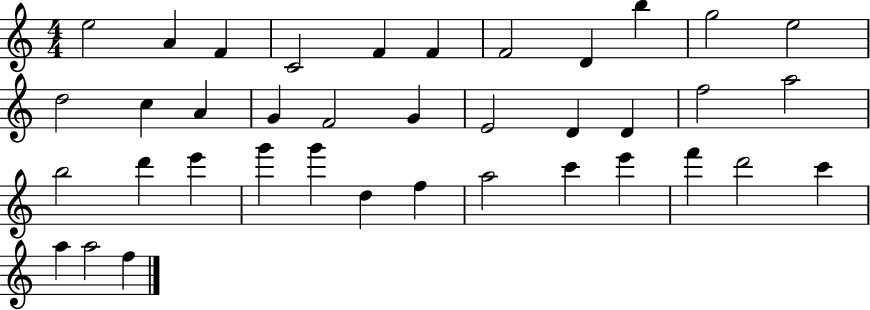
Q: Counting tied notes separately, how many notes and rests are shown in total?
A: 38